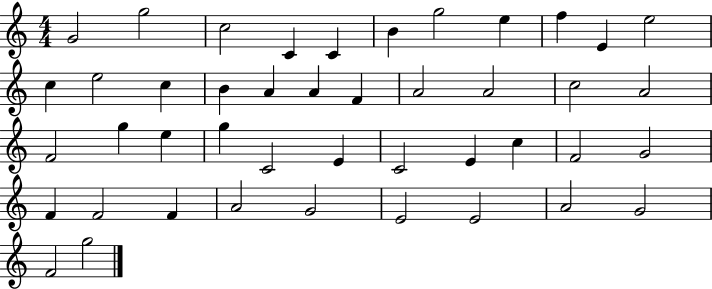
X:1
T:
M:4/4
L:1/8
K:C
G4 g4 | c4 C2 C2 | B2 g4 e2 | f2 E2 e4 |
c2 e4 c2 | B2 A2 A2 F2 | A4 A4 | c4 A4 |
F4 g2 e2 | g2 C4 E2 | C4 E2 c2 | F4 G4 |
F2 F4 F2 | A4 G4 | E4 E4 | A4 G4 |
F4 g4 |]